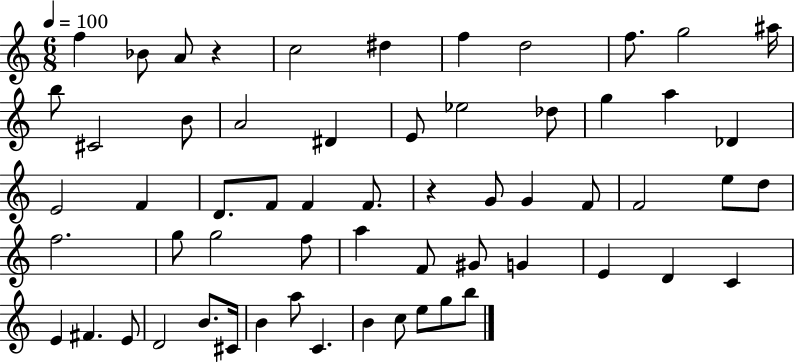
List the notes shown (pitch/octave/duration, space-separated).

F5/q Bb4/e A4/e R/q C5/h D#5/q F5/q D5/h F5/e. G5/h A#5/s B5/e C#4/h B4/e A4/h D#4/q E4/e Eb5/h Db5/e G5/q A5/q Db4/q E4/h F4/q D4/e. F4/e F4/q F4/e. R/q G4/e G4/q F4/e F4/h E5/e D5/e F5/h. G5/e G5/h F5/e A5/q F4/e G#4/e G4/q E4/q D4/q C4/q E4/q F#4/q. E4/e D4/h B4/e. C#4/s B4/q A5/e C4/q. B4/q C5/e E5/e G5/e B5/e